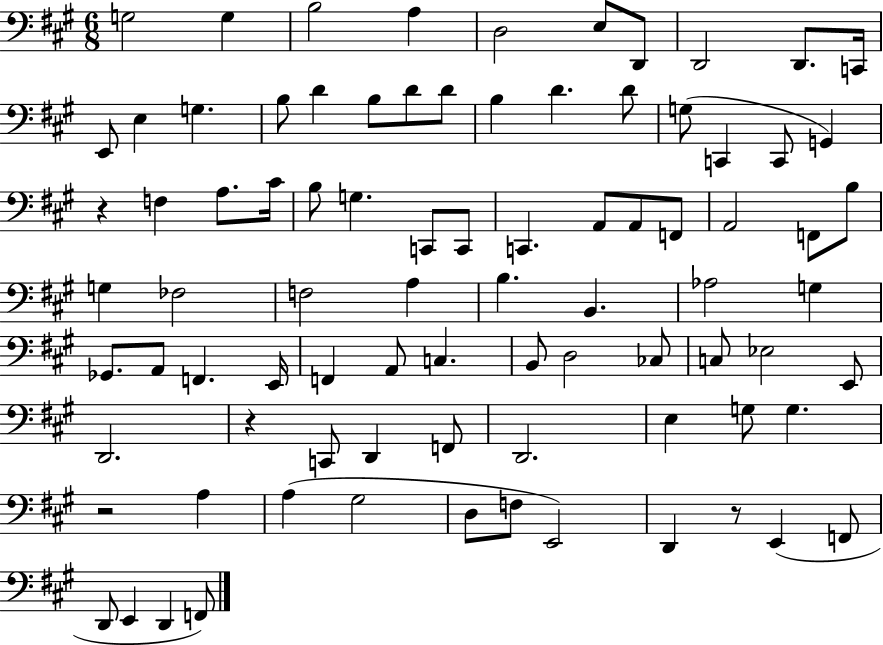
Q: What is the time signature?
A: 6/8